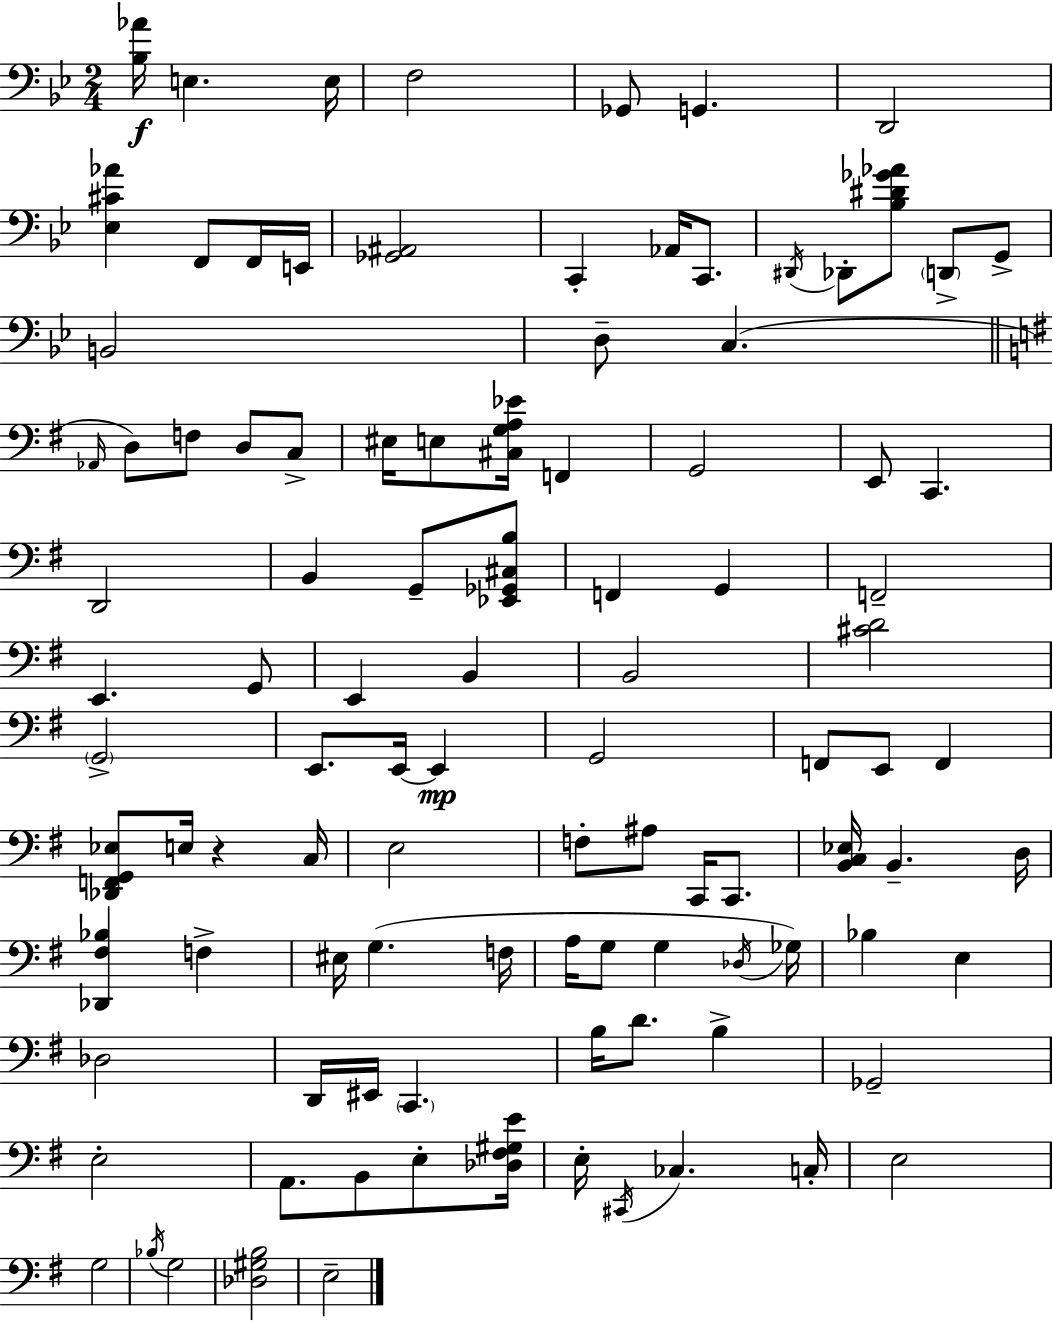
{
  \clef bass
  \numericTimeSignature
  \time 2/4
  \key g \minor
  <bes aes'>16\f e4. e16 | f2 | ges,8 g,4. | d,2 | \break <ees cis' aes'>4 f,8 f,16 e,16 | <ges, ais,>2 | c,4-. aes,16 c,8. | \acciaccatura { dis,16 } des,8-. <bes dis' ges' aes'>8 \parenthesize d,8-> g,8-> | \break b,2 | d8-- c4.( | \bar "||" \break \key g \major \grace { aes,16 } d8) f8 d8 c8-> | eis16 e8 <cis g a ees'>16 f,4 | g,2 | e,8 c,4. | \break d,2 | b,4 g,8-- <ees, ges, cis b>8 | f,4 g,4 | f,2-- | \break e,4. g,8 | e,4 b,4 | b,2 | <cis' d'>2 | \break \parenthesize g,2-> | e,8. e,16~ e,4\mp | g,2 | f,8 e,8 f,4 | \break <des, f, g, ees>8 e16 r4 c16 | e2 | f8-. ais8 c,16 c,8. | <b, c ees>16 b,4.-- d16 | \break <des, fis bes>4 f4-> | eis16 g4.( f16 | a16 g8 g4 \acciaccatura { des16 }) ges16 | bes4 e4 | \break des2 | d,16 eis,16 \parenthesize c,4. | b16 d'8. b4-> | ges,2-- | \break e2-. | a,8. b,8 e8-. <des fis gis e'>16 | e16-. \acciaccatura { cis,16 } ces4. c16-. | e2 | \break g2 | \acciaccatura { bes16 } g2 | <des gis b>2 | e2-- | \break \bar "|."
}